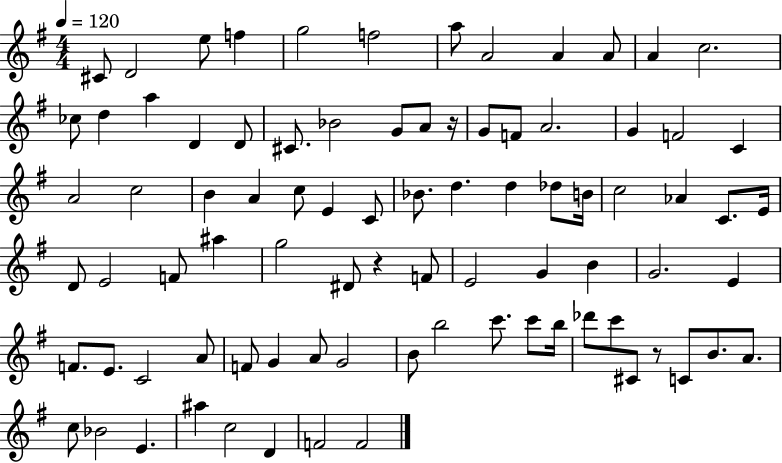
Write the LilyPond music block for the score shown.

{
  \clef treble
  \numericTimeSignature
  \time 4/4
  \key g \major
  \tempo 4 = 120
  cis'8 d'2 e''8 f''4 | g''2 f''2 | a''8 a'2 a'4 a'8 | a'4 c''2. | \break ces''8 d''4 a''4 d'4 d'8 | cis'8. bes'2 g'8 a'8 r16 | g'8 f'8 a'2. | g'4 f'2 c'4 | \break a'2 c''2 | b'4 a'4 c''8 e'4 c'8 | bes'8. d''4. d''4 des''8 b'16 | c''2 aes'4 c'8. e'16 | \break d'8 e'2 f'8 ais''4 | g''2 dis'8 r4 f'8 | e'2 g'4 b'4 | g'2. e'4 | \break f'8. e'8. c'2 a'8 | f'8 g'4 a'8 g'2 | b'8 b''2 c'''8. c'''8 b''16 | des'''8 c'''8 cis'8 r8 c'8 b'8. a'8. | \break c''8 bes'2 e'4. | ais''4 c''2 d'4 | f'2 f'2 | \bar "|."
}